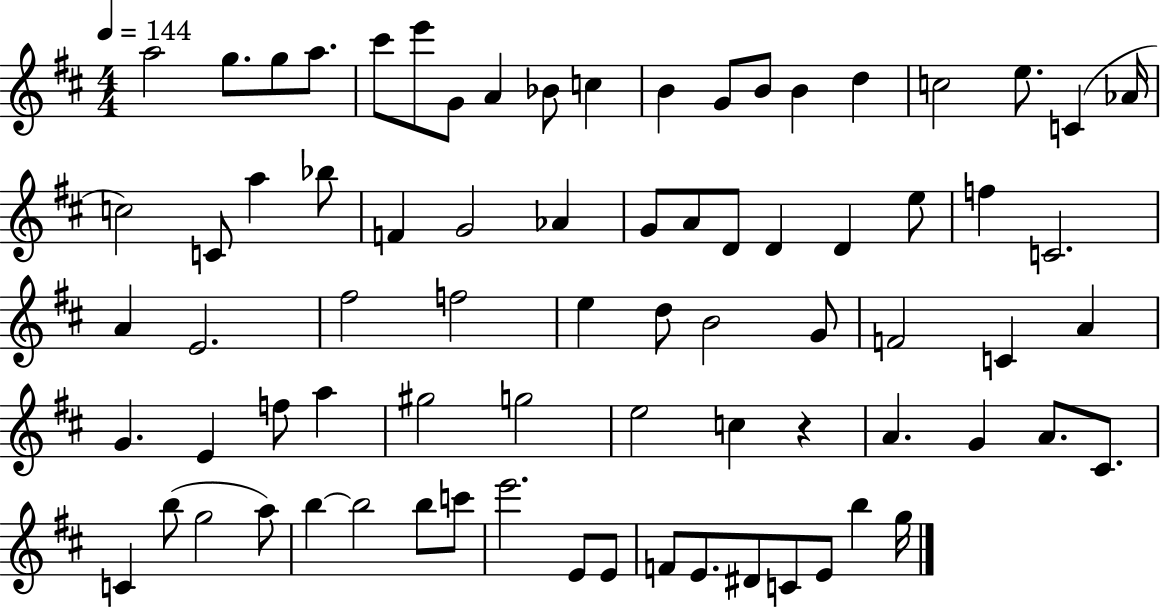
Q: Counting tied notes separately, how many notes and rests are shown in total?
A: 76